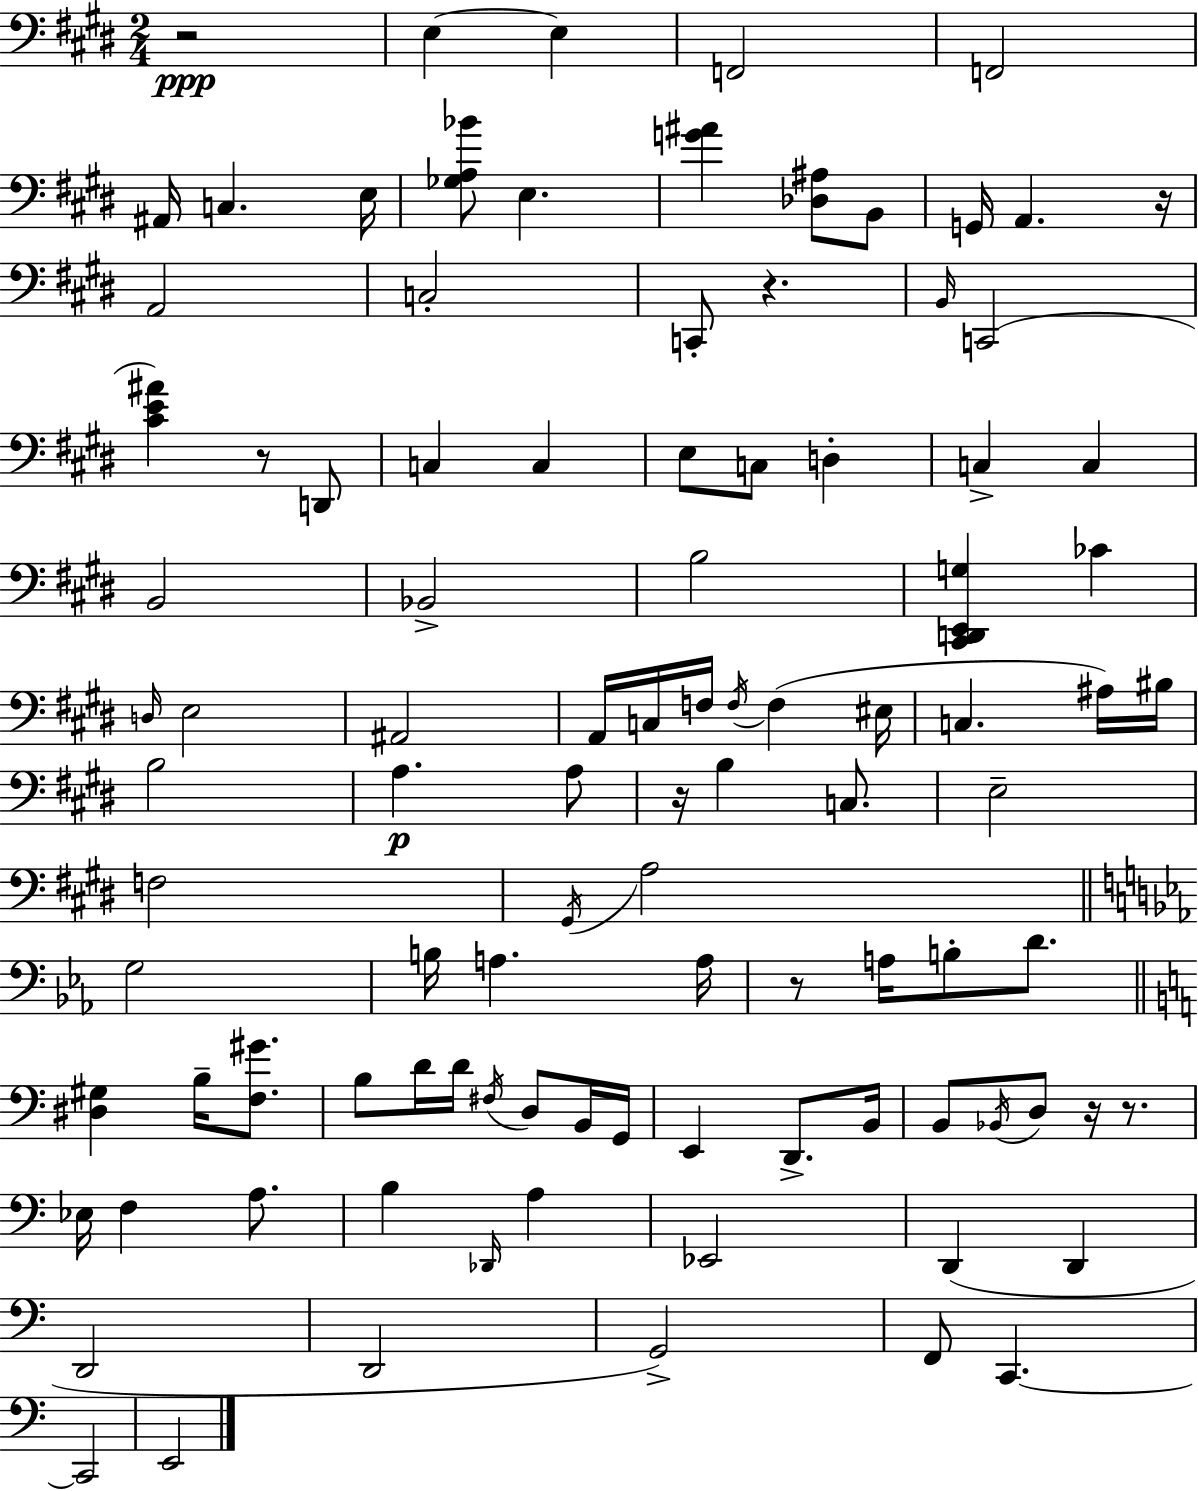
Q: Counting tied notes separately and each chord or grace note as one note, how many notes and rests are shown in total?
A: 101